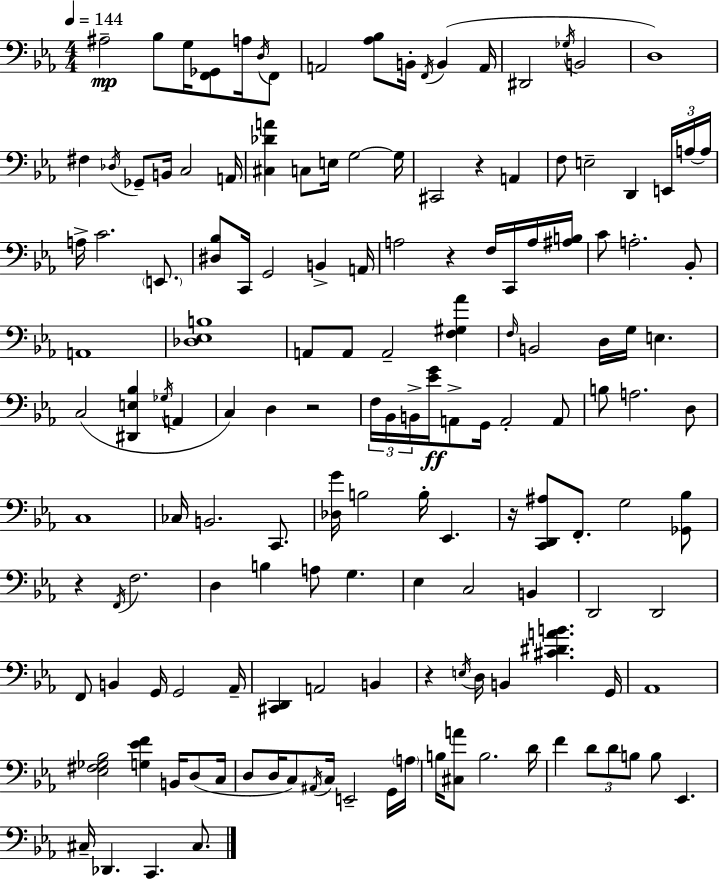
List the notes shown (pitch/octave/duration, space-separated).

A#3/h Bb3/e G3/s [F2,Gb2]/e A3/s {D3/s} F2/e A2/h [Ab3,Bb3]/e B2/s {F2/s} B2/q A2/s D#2/h {Gb3/s} B2/h D3/w F#3/q {Db3/s} Gb2/e B2/s C3/h A2/s [C#3,Db4,A4]/q C3/e E3/s G3/h G3/s C#2/h R/q A2/q F3/e E3/h D2/q 3(E2/s A3/s A3/s) A3/s C4/h. E2/e. [D#3,Bb3]/e C2/s G2/h B2/q A2/s A3/h R/q F3/s C2/s A3/s [A#3,B3]/s C4/e A3/h. Bb2/e A2/w [Db3,Eb3,B3]/w A2/e A2/e A2/h [F3,G#3,Ab4]/q {F3/s} B2/h D3/s G3/s E3/q. C3/h [D#2,E3,Bb3]/q {Gb3/s} A2/q C3/q D3/q R/h 3(F3/s Bb2/s B2/s) [Eb4,G4]/s A2/e G2/s A2/h A2/e B3/e A3/h. D3/e C3/w Cb3/s B2/h. C2/e. [Db3,G4]/s B3/h B3/s Eb2/q. R/s [C2,D2,A#3]/e F2/e. G3/h [Gb2,Bb3]/e R/q {F2/s} F3/h. D3/q B3/q A3/e G3/q. Eb3/q C3/h B2/q D2/h D2/h F2/e B2/q G2/s G2/h Ab2/s [C#2,D2]/q A2/h B2/q R/q {E3/s} D3/s B2/q [C#4,D#4,A4,B4]/q. G2/s Ab2/w [Eb3,F#3,Gb3,Bb3]/h [G3,Eb4,F4]/q B2/s D3/e C3/s D3/e D3/s C3/e {A#2/s} C3/s E2/h G2/s A3/s B3/s [C#3,A4]/e B3/h. D4/s F4/q 3(D4/e D4/e B3/e) B3/e Eb2/q. C#3/s Db2/q. C2/q. C#3/e.